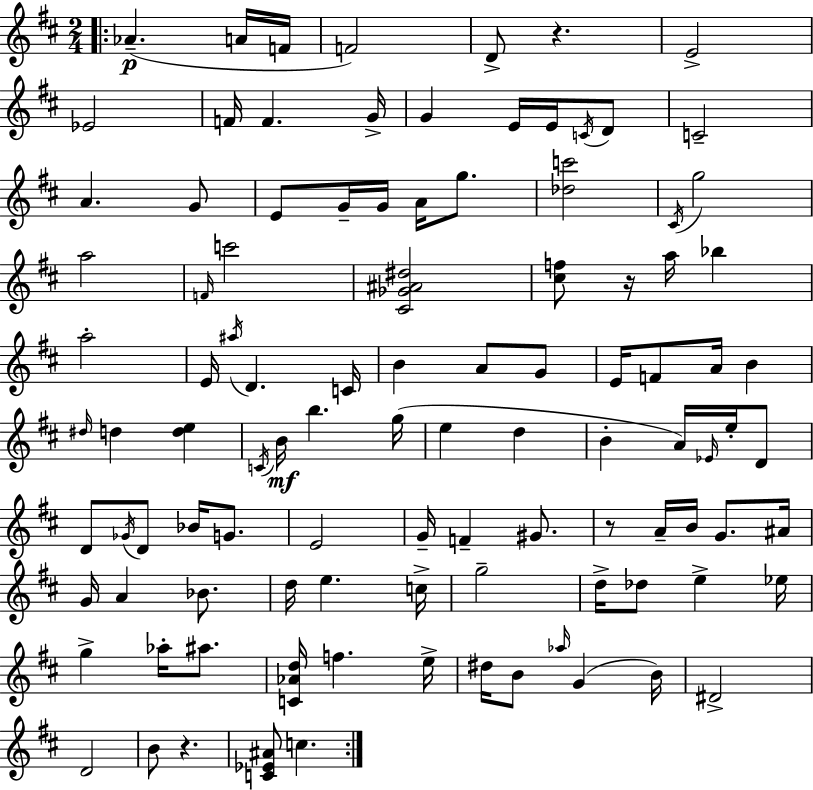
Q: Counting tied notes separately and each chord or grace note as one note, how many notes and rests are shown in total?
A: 103